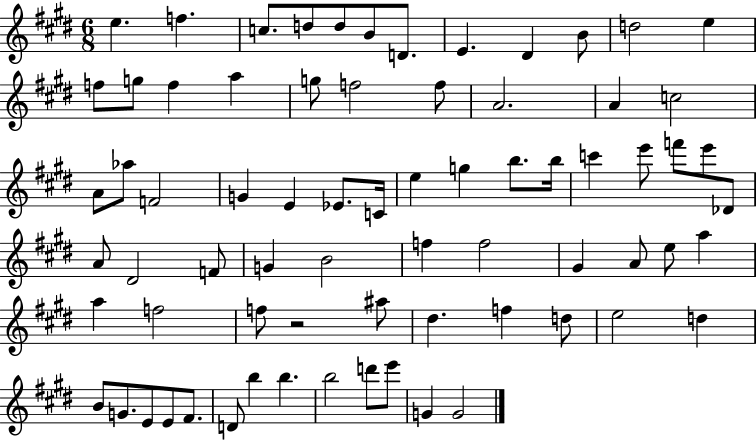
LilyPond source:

{
  \clef treble
  \numericTimeSignature
  \time 6/8
  \key e \major
  e''4. f''4. | c''8. d''8 d''8 b'8 d'8. | e'4. dis'4 b'8 | d''2 e''4 | \break f''8 g''8 f''4 a''4 | g''8 f''2 f''8 | a'2. | a'4 c''2 | \break a'8 aes''8 f'2 | g'4 e'4 ees'8. c'16 | e''4 g''4 b''8. b''16 | c'''4 e'''8 f'''8 e'''8 des'8 | \break a'8 dis'2 f'8 | g'4 b'2 | f''4 f''2 | gis'4 a'8 e''8 a''4 | \break a''4 f''2 | f''8 r2 ais''8 | dis''4. f''4 d''8 | e''2 d''4 | \break b'8 g'8. e'8 e'8 fis'8. | d'8 b''4 b''4. | b''2 d'''8 e'''8 | g'4 g'2 | \break \bar "|."
}